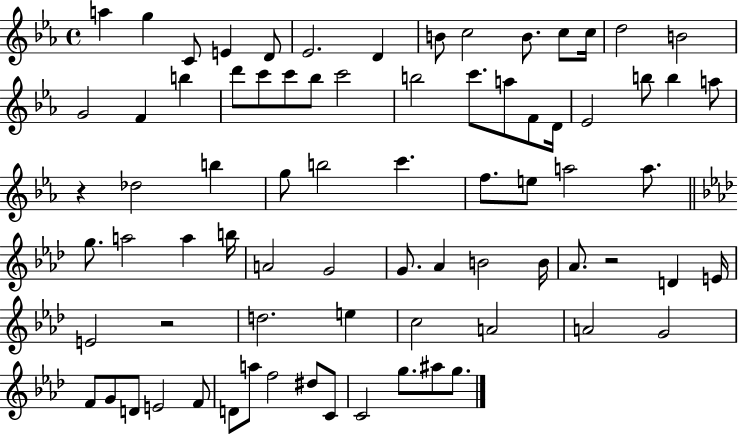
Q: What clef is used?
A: treble